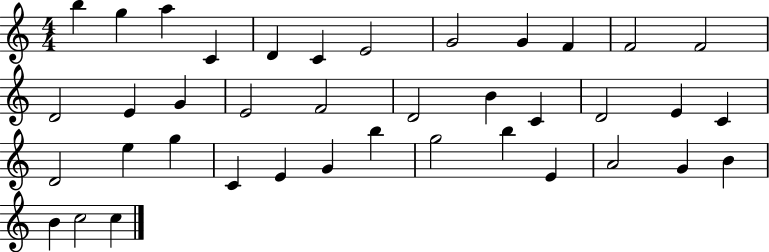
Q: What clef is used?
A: treble